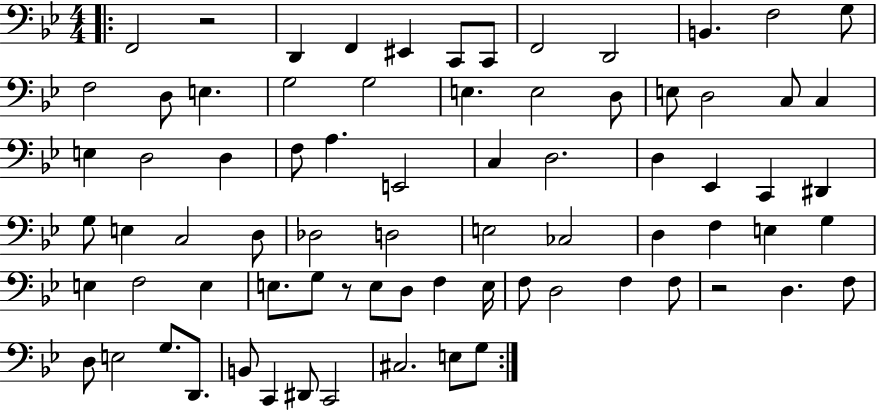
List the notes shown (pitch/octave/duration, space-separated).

F2/h R/h D2/q F2/q E#2/q C2/e C2/e F2/h D2/h B2/q. F3/h G3/e F3/h D3/e E3/q. G3/h G3/h E3/q. E3/h D3/e E3/e D3/h C3/e C3/q E3/q D3/h D3/q F3/e A3/q. E2/h C3/q D3/h. D3/q Eb2/q C2/q D#2/q G3/e E3/q C3/h D3/e Db3/h D3/h E3/h Cb3/h D3/q F3/q E3/q G3/q E3/q F3/h E3/q E3/e. G3/e R/e E3/e D3/e F3/q E3/s F3/e D3/h F3/q F3/e R/h D3/q. F3/e D3/e E3/h G3/e. D2/e. B2/e C2/q D#2/e C2/h C#3/h. E3/e G3/e